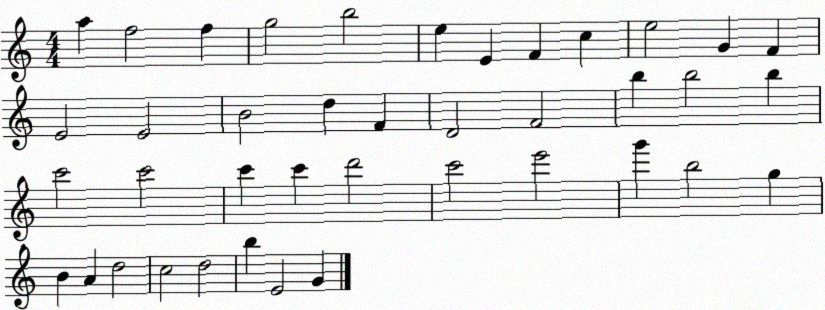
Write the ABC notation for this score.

X:1
T:
M:4/4
L:1/8
K:C
a2 f4 f2 | g4 b4 | e2 E2 F2 c2 | e4 G2 F2 |
E4 E4 | B4 d2 F2 | D4 F4 | b2 b4 b2 |
c'4 c'4 | c'2 c'2 d'4 | c'4 e'4 | g'2 b4 g2 |
B2 A2 d4 | c4 d4 | b2 E4 G2 |]